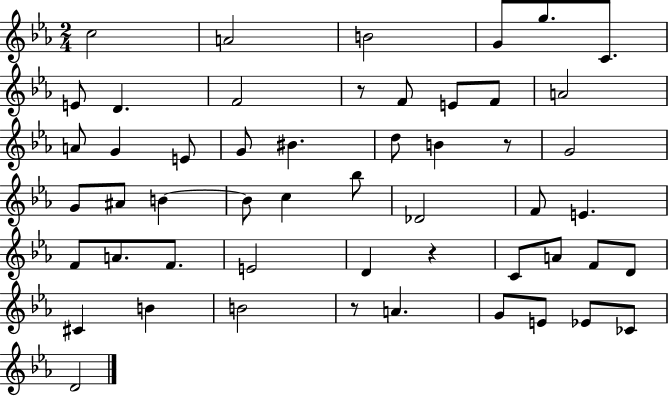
C5/h A4/h B4/h G4/e G5/e. C4/e. E4/e D4/q. F4/h R/e F4/e E4/e F4/e A4/h A4/e G4/q E4/e G4/e B#4/q. D5/e B4/q R/e G4/h G4/e A#4/e B4/q B4/e C5/q Bb5/e Db4/h F4/e E4/q. F4/e A4/e. F4/e. E4/h D4/q R/q C4/e A4/e F4/e D4/e C#4/q B4/q B4/h R/e A4/q. G4/e E4/e Eb4/e Cb4/e D4/h